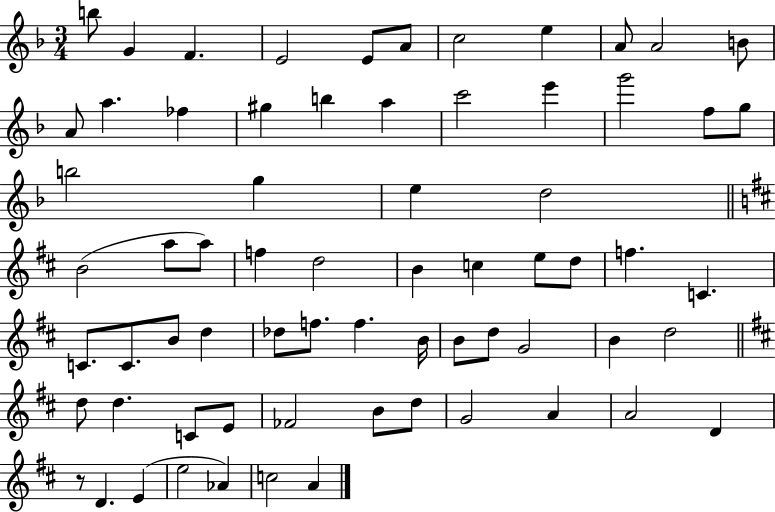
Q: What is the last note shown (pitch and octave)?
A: A4